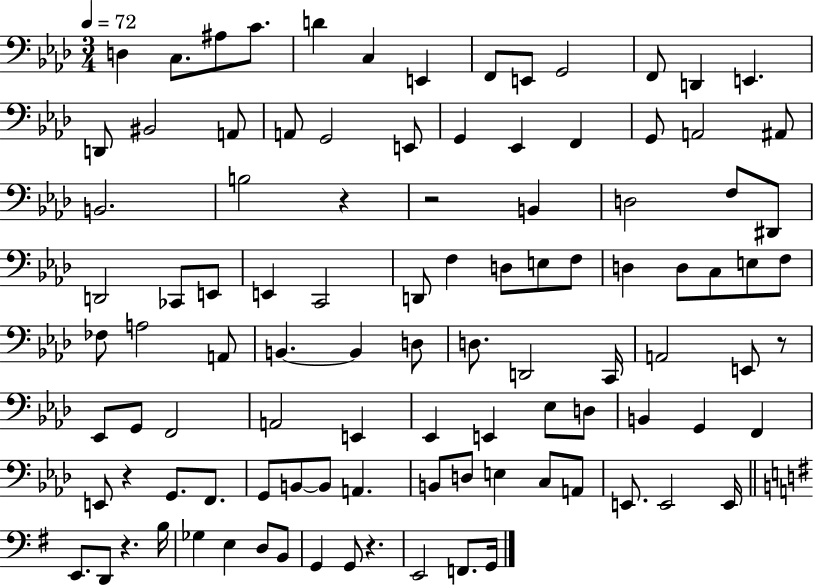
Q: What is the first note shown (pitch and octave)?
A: D3